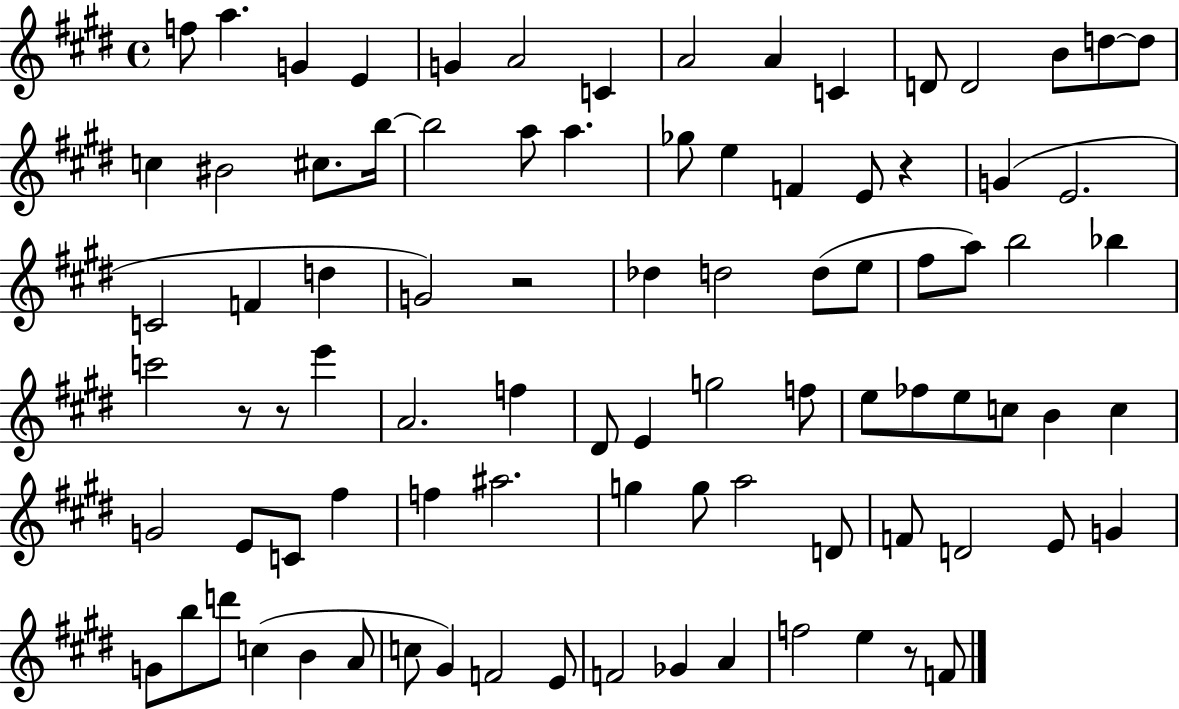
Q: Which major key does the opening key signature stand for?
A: E major